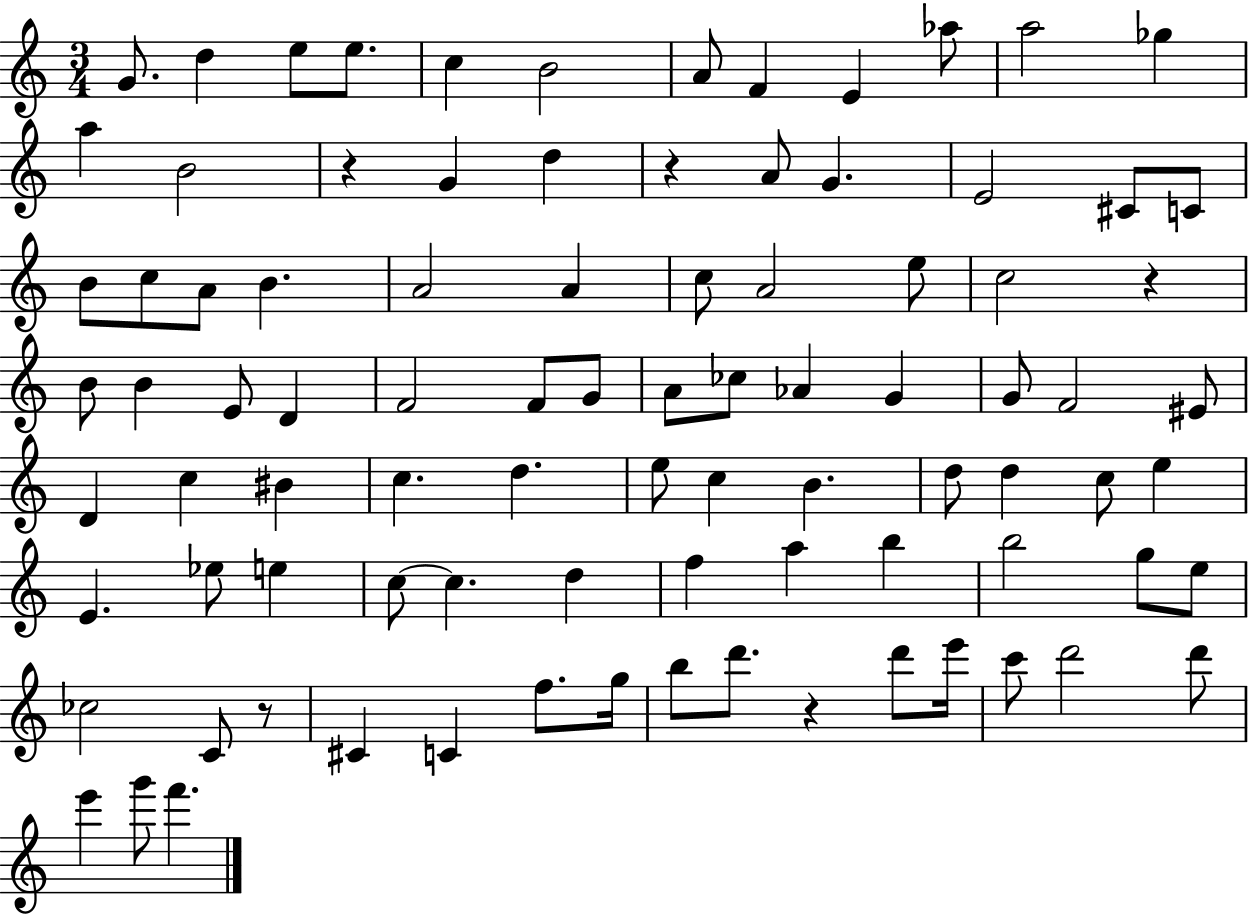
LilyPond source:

{
  \clef treble
  \numericTimeSignature
  \time 3/4
  \key c \major
  g'8. d''4 e''8 e''8. | c''4 b'2 | a'8 f'4 e'4 aes''8 | a''2 ges''4 | \break a''4 b'2 | r4 g'4 d''4 | r4 a'8 g'4. | e'2 cis'8 c'8 | \break b'8 c''8 a'8 b'4. | a'2 a'4 | c''8 a'2 e''8 | c''2 r4 | \break b'8 b'4 e'8 d'4 | f'2 f'8 g'8 | a'8 ces''8 aes'4 g'4 | g'8 f'2 eis'8 | \break d'4 c''4 bis'4 | c''4. d''4. | e''8 c''4 b'4. | d''8 d''4 c''8 e''4 | \break e'4. ees''8 e''4 | c''8~ c''4. d''4 | f''4 a''4 b''4 | b''2 g''8 e''8 | \break ces''2 c'8 r8 | cis'4 c'4 f''8. g''16 | b''8 d'''8. r4 d'''8 e'''16 | c'''8 d'''2 d'''8 | \break e'''4 g'''8 f'''4. | \bar "|."
}